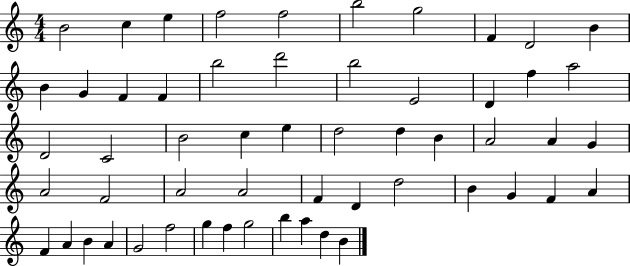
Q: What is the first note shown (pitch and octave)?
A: B4